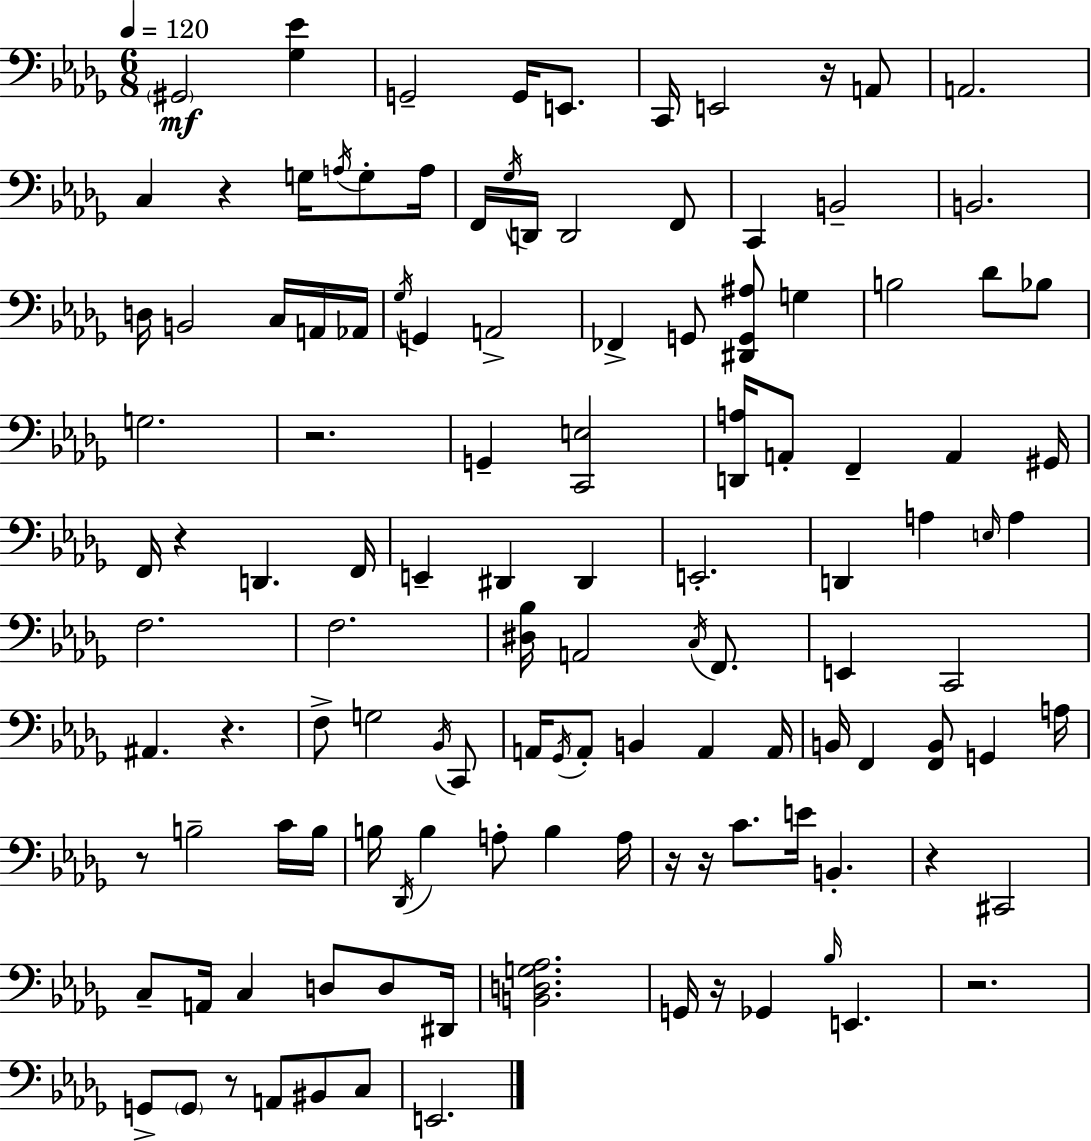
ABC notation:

X:1
T:
M:6/8
L:1/8
Q:1/4=120
K:Bbm clef=bass
!mf!^G,,4 [_G,E]2 | !tenuto!=G,,4 =G,,/2 =E,,3/2 | C,,/2 =E,,4 z/2 =A,, | =A,,6 |
C,2 z2 =G,/2 {/=A,/2} .=G, =A,/2 | F,,/2 {/G,/2} =D,,/2 =D,,4 F,, | C,,2 !tenuto!=B,,4 | =B,,6 |
=D,/2 =B,,4 C,/2 =A,,/2 _A,,/2 | {/G,/2} =G,,2 !accent!=A,,4 | !accent!_F,,2 =G,, [^D,,=G,,^A,] =G,2 | =B,4 D _B, |
=G,6 | z6 | !tenuto!=G,,2 [C,,=E,]4 | [=D,,=A,]/2 .=A,, !tenuto!F,,2 =A,,2 ^G,,/2 |
F,,/2 z2 =D,,3 F,,/2 | !tenuto!=E,,2 ^D,,2 ^D,,2 | .=E,,6 | =D,,2 =A,2 {=E,/2} =A,2 |
F,6 | F,6 | [^D,B,]/2 =A,,4 {/C,/2} F,,3/2 | =E,,2 C,,4 |
^A,,3 z3 | !accent!F, =G,4 {/B,,/2} C,, | =A,,/2 {/G,,/2} .=A,, =B,,2 =A,,2 =A,,/2 | =B,,/2 F,,2 [F,,=B,,] =G,,2 =A,/2 |
z !tenuto!=B,4 C/2 =B,/2 | =B,/2 {/D,,/2} =B,2 .=A, =B,2 =A,/2 | z/2 z/2 C3/2 =E/2 .=B,,3 | z2 ^C,,4 |
!tenuto!C, =A,,/2 C,2 =D, =D, ^D,,/2 | [=B,,=D,=G,A,]6 | =G,,/2 z/2 _G,,2 {B,/2} =E,,3 | z6 |
!accent!=G,, =G,, z =A,, ^B,, C, | =E,,6 |]